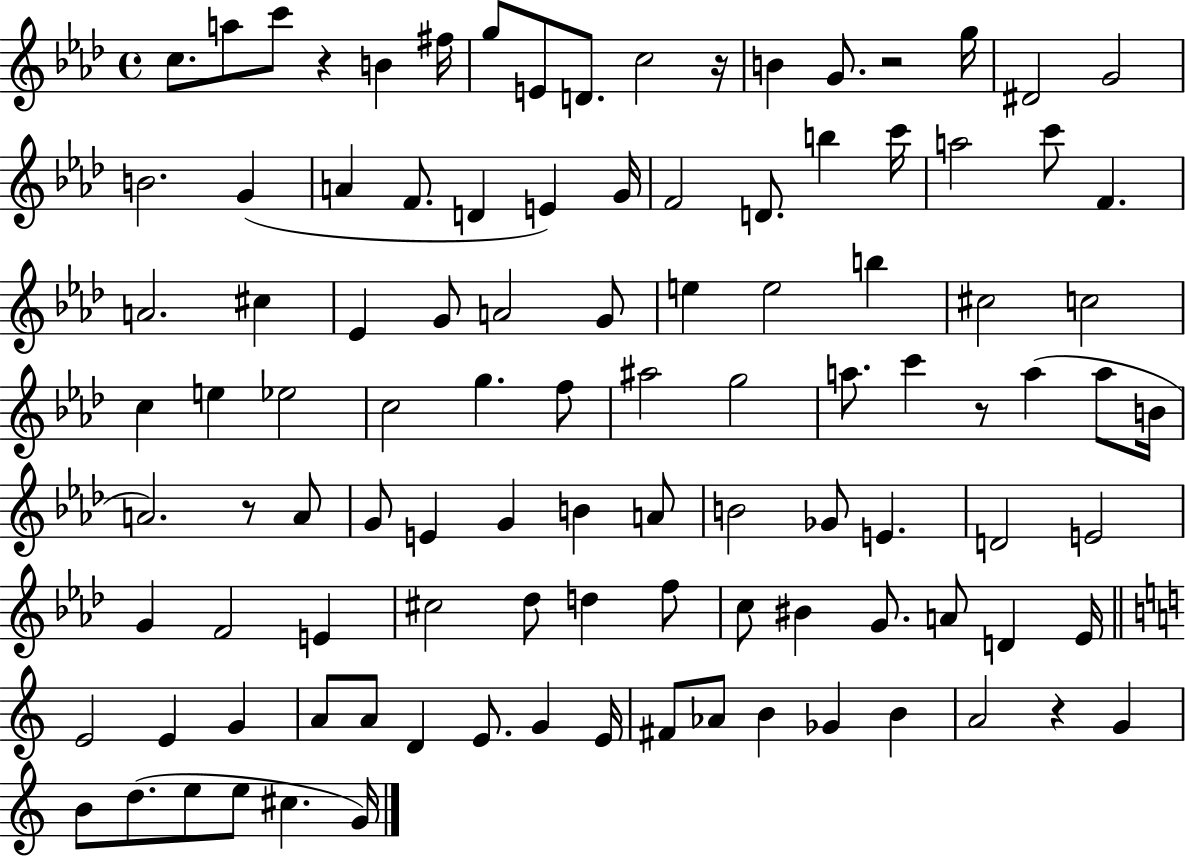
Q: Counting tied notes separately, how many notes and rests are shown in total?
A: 105